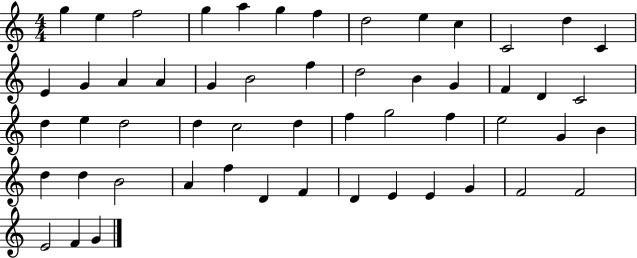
G5/q E5/q F5/h G5/q A5/q G5/q F5/q D5/h E5/q C5/q C4/h D5/q C4/q E4/q G4/q A4/q A4/q G4/q B4/h F5/q D5/h B4/q G4/q F4/q D4/q C4/h D5/q E5/q D5/h D5/q C5/h D5/q F5/q G5/h F5/q E5/h G4/q B4/q D5/q D5/q B4/h A4/q F5/q D4/q F4/q D4/q E4/q E4/q G4/q F4/h F4/h E4/h F4/q G4/q